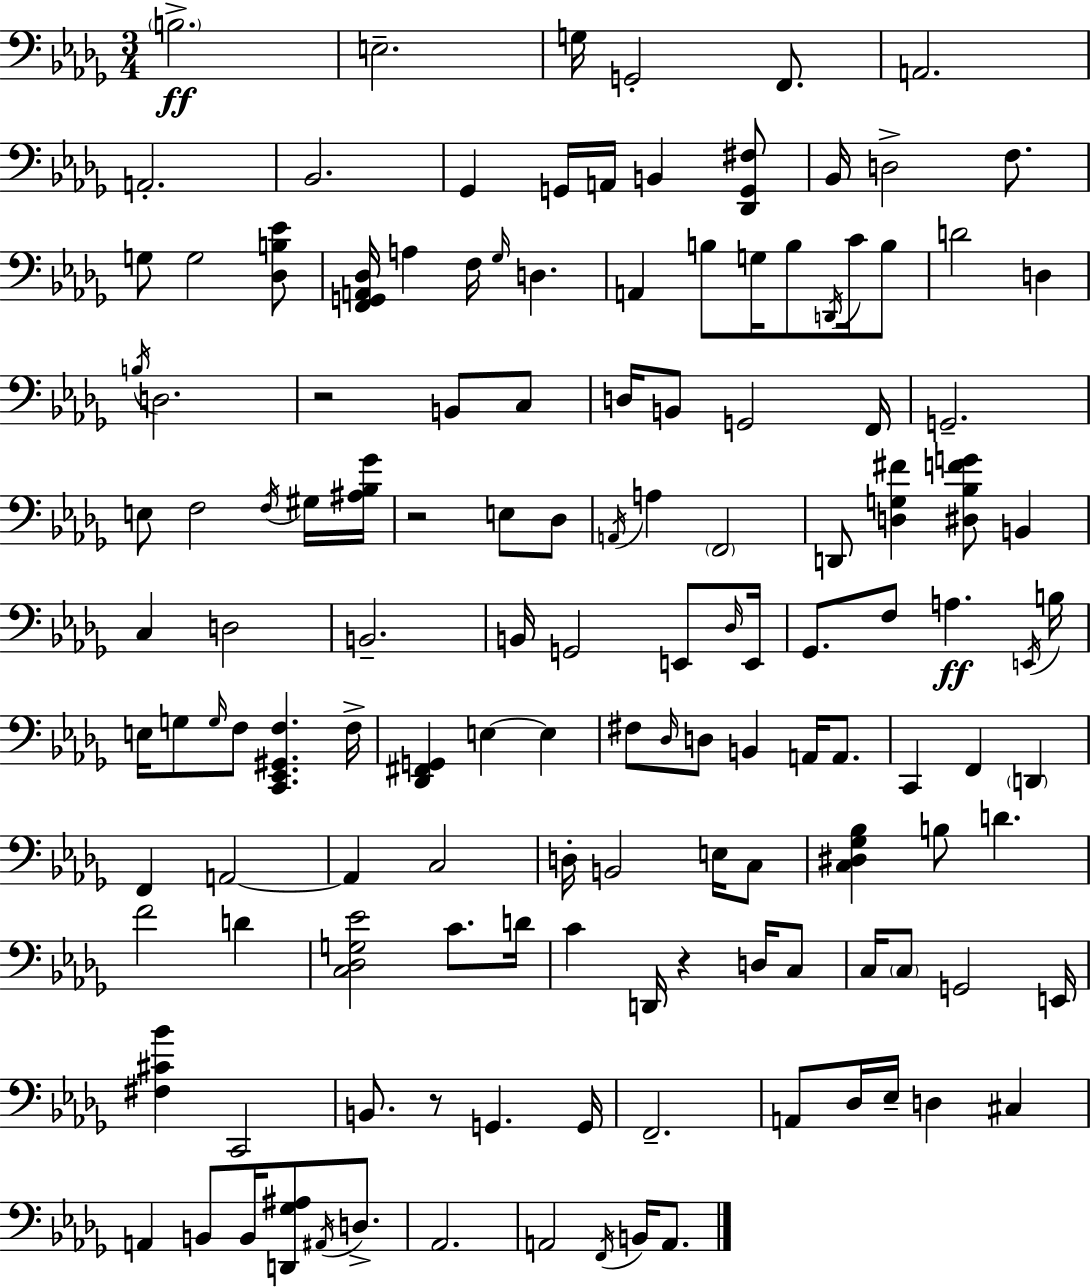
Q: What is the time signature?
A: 3/4